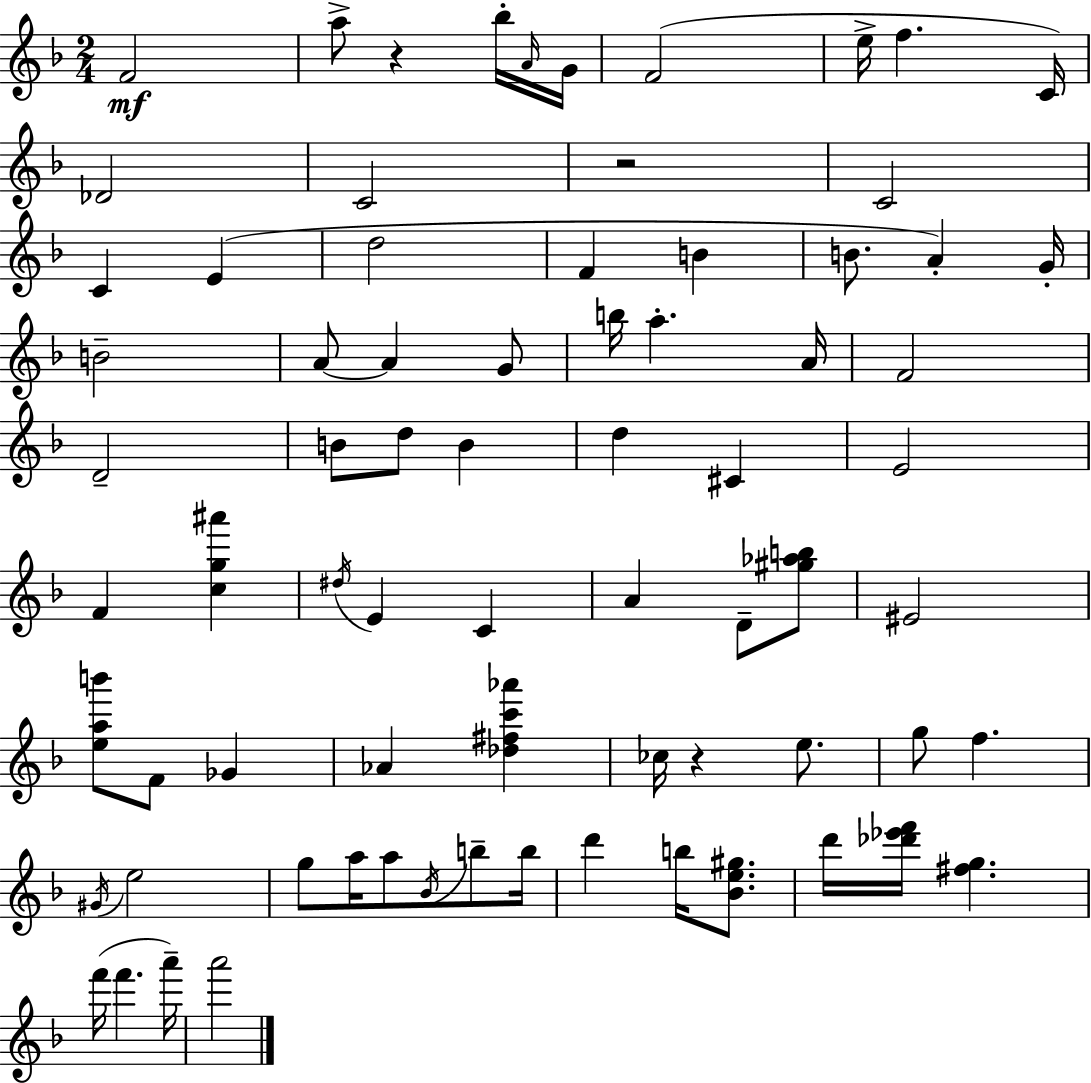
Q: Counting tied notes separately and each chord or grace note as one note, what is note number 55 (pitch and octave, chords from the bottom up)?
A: E5